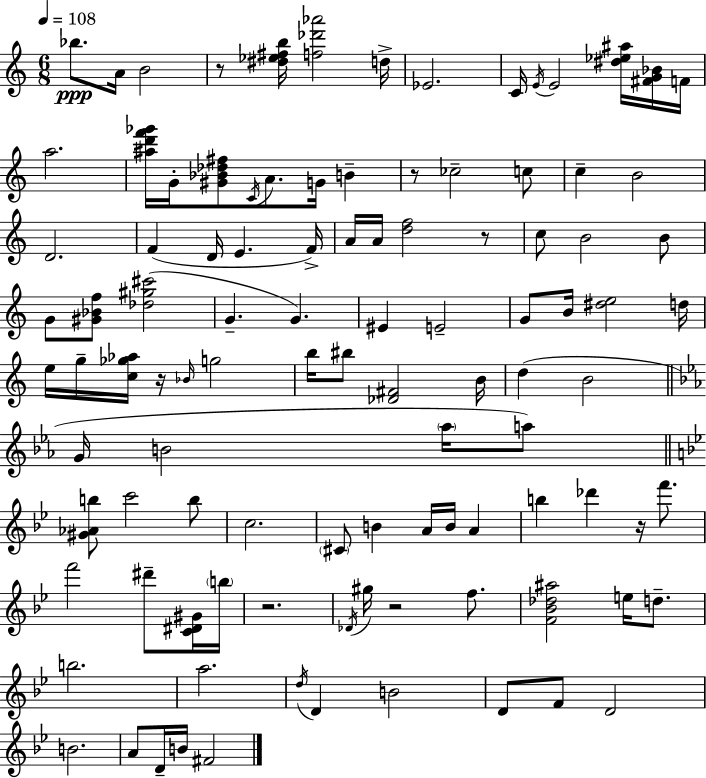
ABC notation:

X:1
T:
M:6/8
L:1/8
Q:1/4=108
K:Am
!ppp!_b3/2 A/2 =B4 | z [^d_e^fb]/2 [=f_d'_a']4 !accent!=d/2 | _E6 | C/2 {/E/2} E4 [^d_e^a]/2 [^FG_B]/2 =F/2 |
a6 | [^ad'f'_g']/2 .=G/2 [^G_B_d^f] {/C/2} =A3/2 =G/2 !tenuto!=B2 | z !tenuto!_c4 =c | !tenuto!c2 B4 |
D6 | (F2 D/2 E3 !accent!F/2) | A/2 A/2 [df]4 z | c B4 B |
G [^G_Bf] ([_d^g^c']4 | !tenuto!G3 G3) | ^E2 !tenuto!=E4 | G B/2 [^de]4 =d/2 |
e/2 !tenuto!g/2 [c_g_a]/2 z/2 {_B/2} =g4 | b/2 ^b [_D^F]4 =B/2 | (d2 B4 ||
K:Eb
G/2 =B4 a/2 =a) ||
K:Bb
[^G_A=b] c'4 =b | c6 | ^C =B2 A/2 =B/2 A2 | =b2 _d'2 z/2 f'3/2 |
f'4 !tenuto!^d' [C^D^G]/2 =b/2 | z6 | {/_D/2} ^g/2 z4 f3/2 | [FB_d^a]4 =e/2 !tenuto!=d3/2 |
=b6 | a6 | {/d/2} D2 =B4 | D F D4 |
=B6 | A !tenuto!D/2 =B/2 ^F4 |]